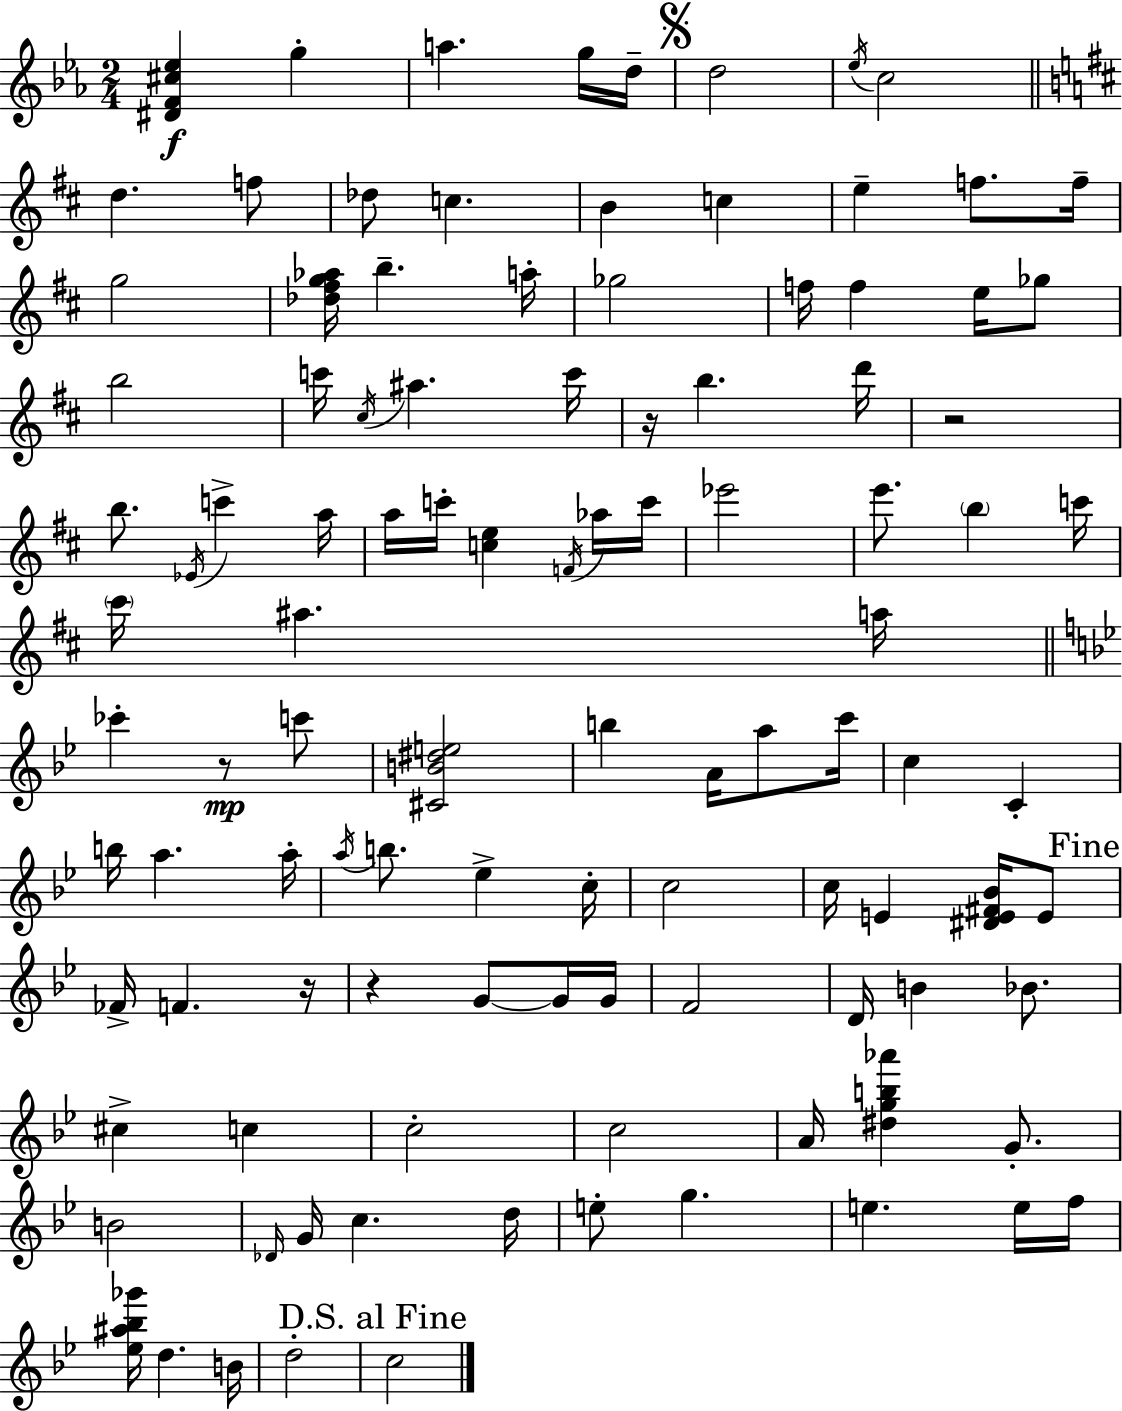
[D#4,F4,C#5,Eb5]/q G5/q A5/q. G5/s D5/s D5/h {Eb5/s} C5/h D5/q. F5/e Db5/e C5/q. B4/q C5/q E5/q F5/e. F5/s G5/h [Db5,F#5,G5,Ab5]/s B5/q. A5/s Gb5/h F5/s F5/q E5/s Gb5/e B5/h C6/s {C#5/s} A#5/q. C6/s R/s B5/q. D6/s R/h B5/e. {Eb4/s} C6/q A5/s A5/s C6/s [C5,E5]/q {F4/s} Ab5/s C6/s Eb6/h E6/e. B5/q C6/s C#6/s A#5/q. A5/s Cb6/q R/e C6/e [C#4,B4,D#5,E5]/h B5/q A4/s A5/e C6/s C5/q C4/q B5/s A5/q. A5/s {A5/s} B5/e. Eb5/q C5/s C5/h C5/s E4/q [D#4,E4,F#4,Bb4]/s E4/e Fb4/s F4/q. R/s R/q G4/e G4/s G4/s F4/h D4/s B4/q Bb4/e. C#5/q C5/q C5/h C5/h A4/s [D#5,G5,B5,Ab6]/q G4/e. B4/h {Db4/s} G4/s C5/q. D5/s E5/e G5/q. E5/q. E5/s F5/s [Eb5,A#5,Bb5,Gb6]/s D5/q. B4/s D5/h C5/h